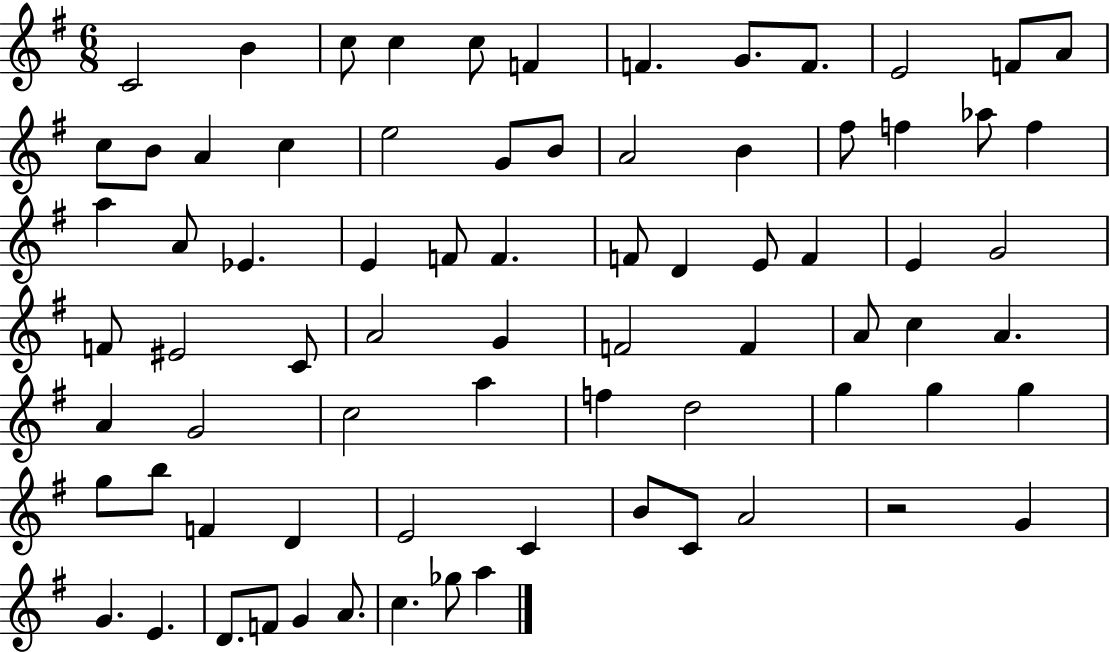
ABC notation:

X:1
T:
M:6/8
L:1/8
K:G
C4 B2 | c c2 c =F2 | =F3 G3/2 =F3/2 | E4 =F A |
c B A2 c2 | e4 G B | A4 B2 | f =f2 _a =f2 |
a2 A _E3 | E2 =F =F3 | =F D2 E =F2 | E2 G4 |
=F ^E4 C | A4 G2 | =F4 =F2 | A c2 A3 |
A2 G4 | c4 a2 | =f2 d4 | g2 g2 g2 |
g b =F2 D2 | E4 C2 | B C A4 | z4 G2 |
G3 E3 | D3/2 =F G2 A3/2 | c3 _g a2 |]